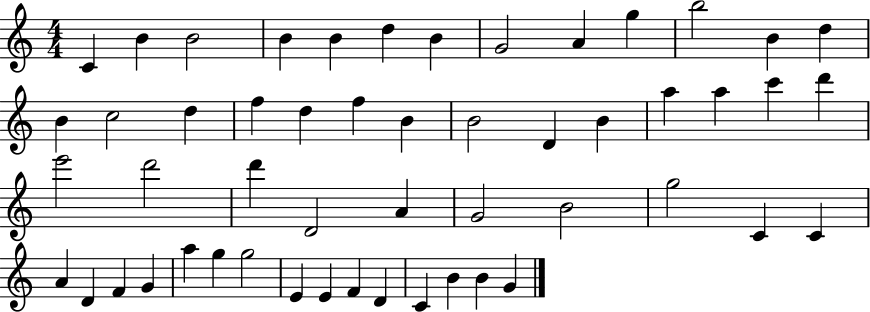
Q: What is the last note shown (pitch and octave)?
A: G4